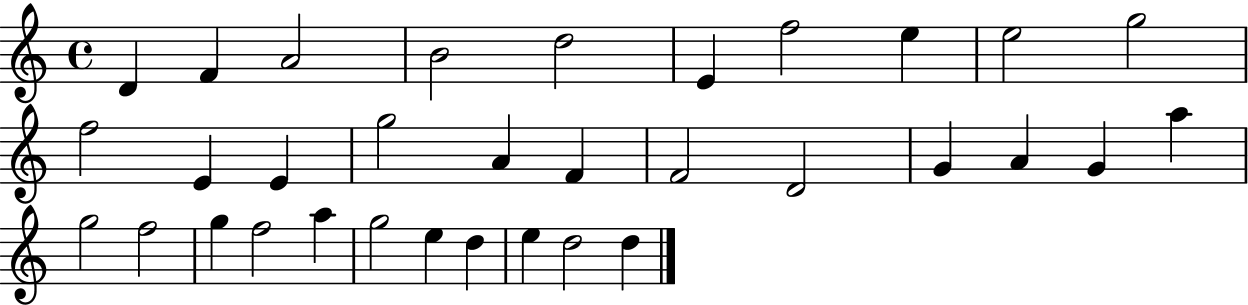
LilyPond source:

{
  \clef treble
  \time 4/4
  \defaultTimeSignature
  \key c \major
  d'4 f'4 a'2 | b'2 d''2 | e'4 f''2 e''4 | e''2 g''2 | \break f''2 e'4 e'4 | g''2 a'4 f'4 | f'2 d'2 | g'4 a'4 g'4 a''4 | \break g''2 f''2 | g''4 f''2 a''4 | g''2 e''4 d''4 | e''4 d''2 d''4 | \break \bar "|."
}